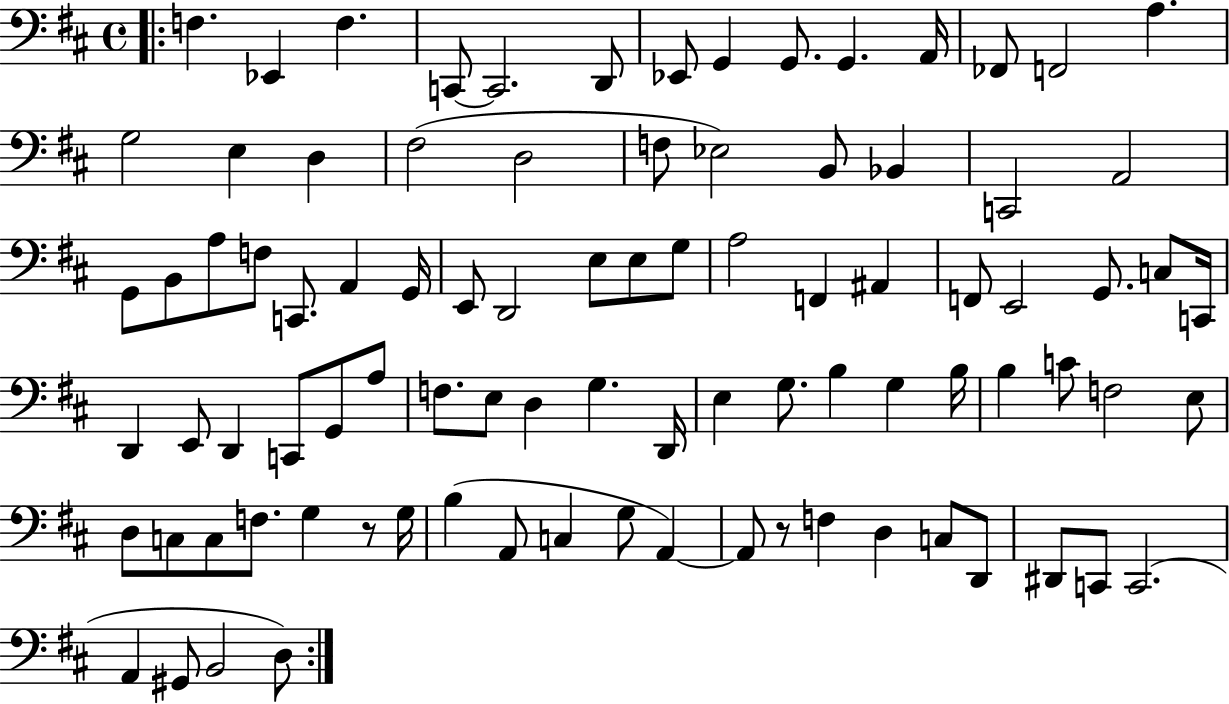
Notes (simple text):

F3/q. Eb2/q F3/q. C2/e C2/h. D2/e Eb2/e G2/q G2/e. G2/q. A2/s Fb2/e F2/h A3/q. G3/h E3/q D3/q F#3/h D3/h F3/e Eb3/h B2/e Bb2/q C2/h A2/h G2/e B2/e A3/e F3/e C2/e. A2/q G2/s E2/e D2/h E3/e E3/e G3/e A3/h F2/q A#2/q F2/e E2/h G2/e. C3/e C2/s D2/q E2/e D2/q C2/e G2/e A3/e F3/e. E3/e D3/q G3/q. D2/s E3/q G3/e. B3/q G3/q B3/s B3/q C4/e F3/h E3/e D3/e C3/e C3/e F3/e. G3/q R/e G3/s B3/q A2/e C3/q G3/e A2/q A2/e R/e F3/q D3/q C3/e D2/e D#2/e C2/e C2/h. A2/q G#2/e B2/h D3/e